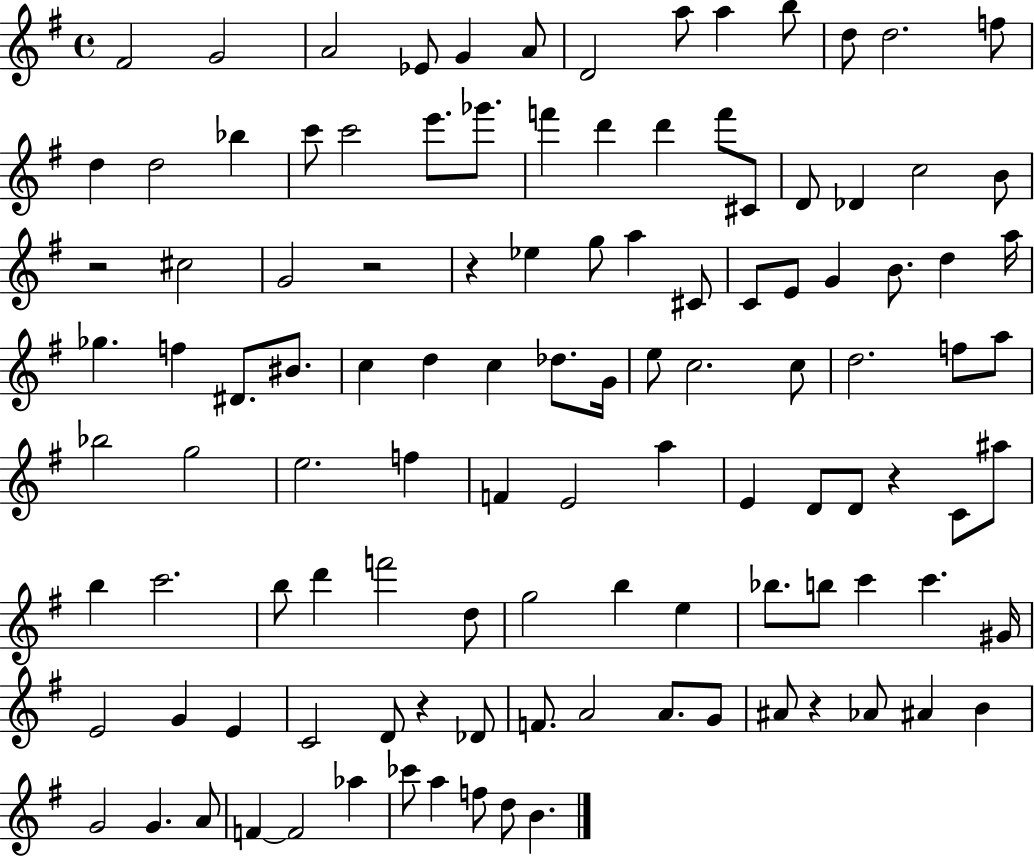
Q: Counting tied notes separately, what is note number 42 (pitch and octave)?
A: Gb5